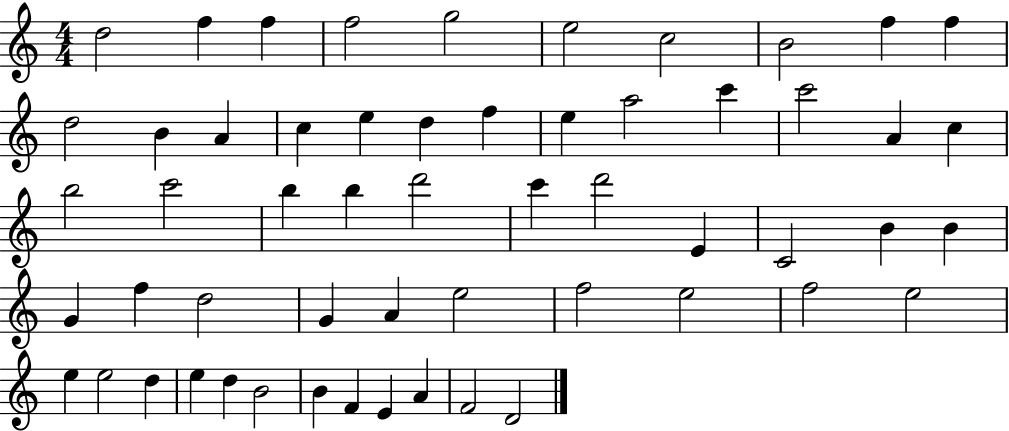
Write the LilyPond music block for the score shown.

{
  \clef treble
  \numericTimeSignature
  \time 4/4
  \key c \major
  d''2 f''4 f''4 | f''2 g''2 | e''2 c''2 | b'2 f''4 f''4 | \break d''2 b'4 a'4 | c''4 e''4 d''4 f''4 | e''4 a''2 c'''4 | c'''2 a'4 c''4 | \break b''2 c'''2 | b''4 b''4 d'''2 | c'''4 d'''2 e'4 | c'2 b'4 b'4 | \break g'4 f''4 d''2 | g'4 a'4 e''2 | f''2 e''2 | f''2 e''2 | \break e''4 e''2 d''4 | e''4 d''4 b'2 | b'4 f'4 e'4 a'4 | f'2 d'2 | \break \bar "|."
}